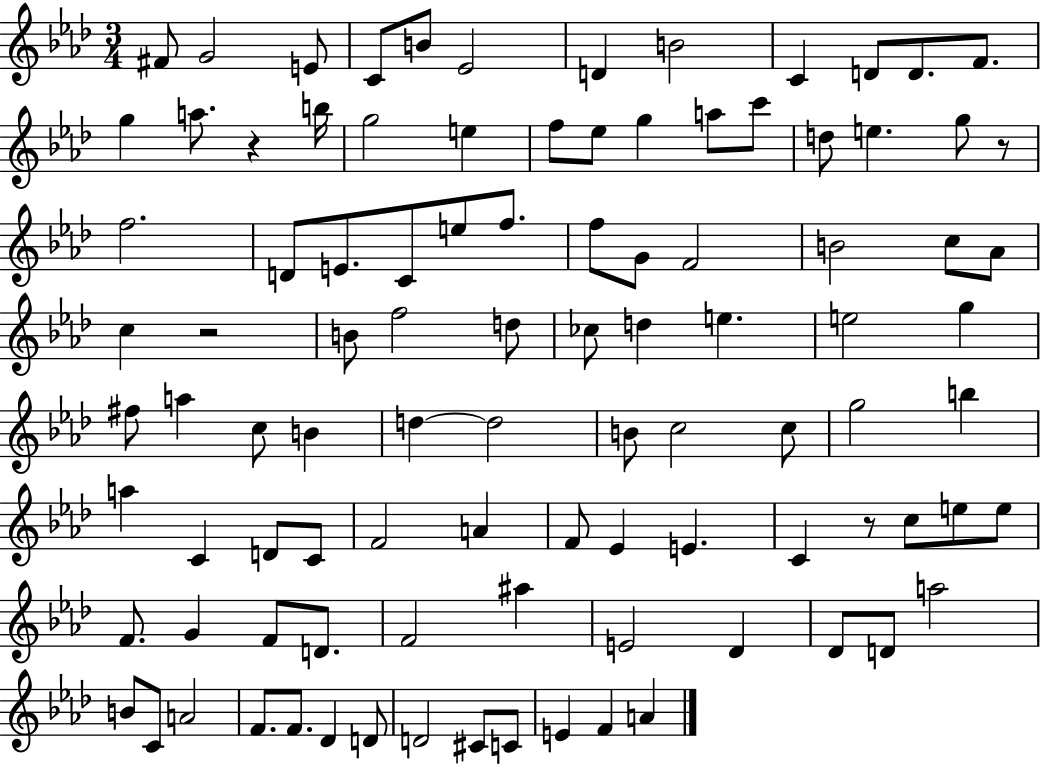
{
  \clef treble
  \numericTimeSignature
  \time 3/4
  \key aes \major
  fis'8 g'2 e'8 | c'8 b'8 ees'2 | d'4 b'2 | c'4 d'8 d'8. f'8. | \break g''4 a''8. r4 b''16 | g''2 e''4 | f''8 ees''8 g''4 a''8 c'''8 | d''8 e''4. g''8 r8 | \break f''2. | d'8 e'8. c'8 e''8 f''8. | f''8 g'8 f'2 | b'2 c''8 aes'8 | \break c''4 r2 | b'8 f''2 d''8 | ces''8 d''4 e''4. | e''2 g''4 | \break fis''8 a''4 c''8 b'4 | d''4~ d''2 | b'8 c''2 c''8 | g''2 b''4 | \break a''4 c'4 d'8 c'8 | f'2 a'4 | f'8 ees'4 e'4. | c'4 r8 c''8 e''8 e''8 | \break f'8. g'4 f'8 d'8. | f'2 ais''4 | e'2 des'4 | des'8 d'8 a''2 | \break b'8 c'8 a'2 | f'8. f'8. des'4 d'8 | d'2 cis'8 c'8 | e'4 f'4 a'4 | \break \bar "|."
}